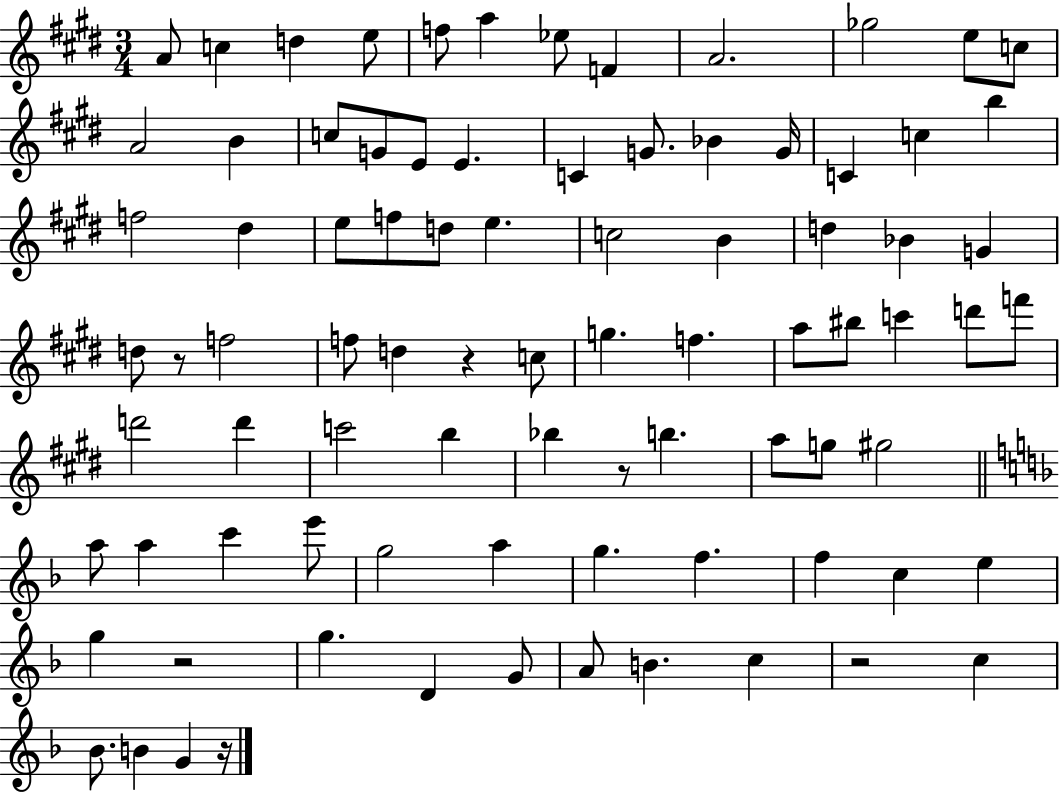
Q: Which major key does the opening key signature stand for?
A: E major